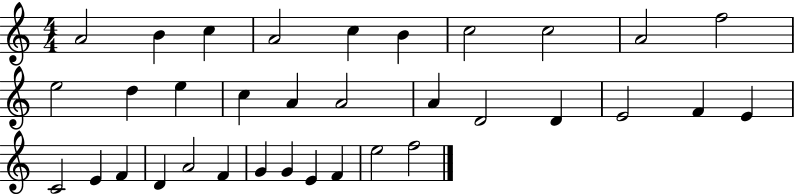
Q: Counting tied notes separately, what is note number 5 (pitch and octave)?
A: C5